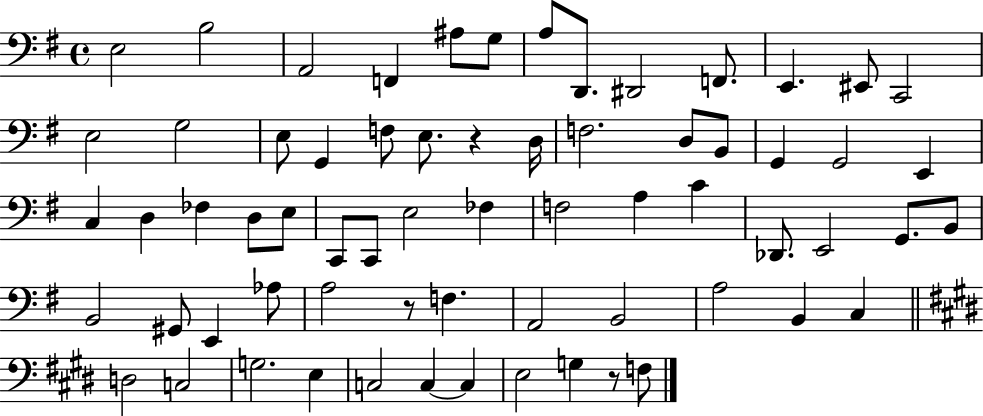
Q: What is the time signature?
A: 4/4